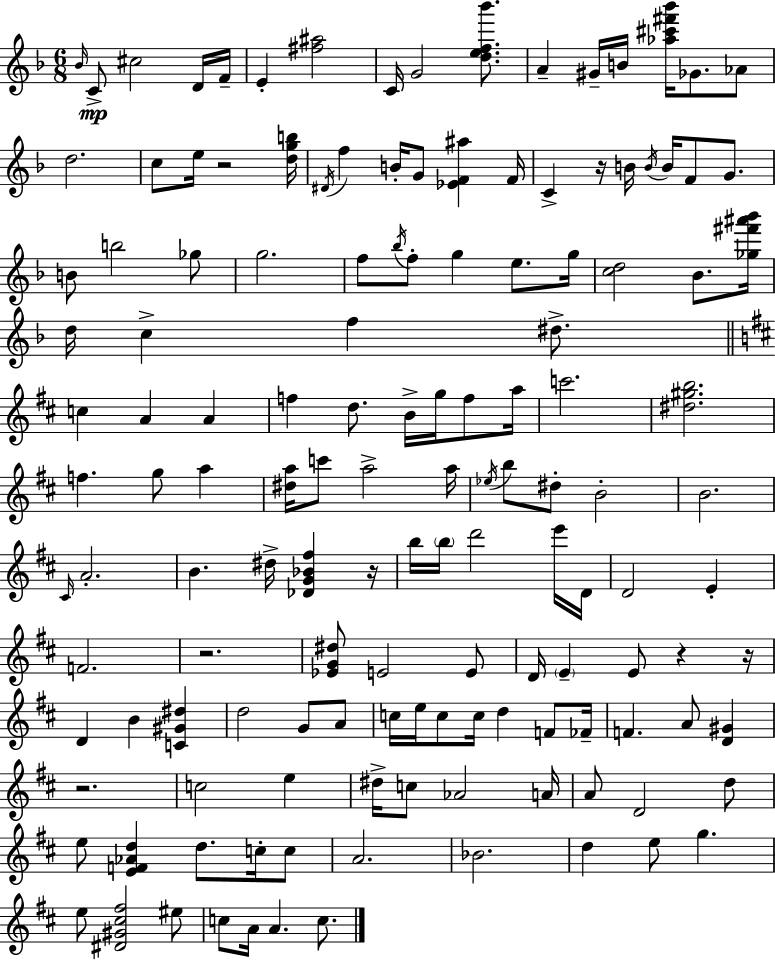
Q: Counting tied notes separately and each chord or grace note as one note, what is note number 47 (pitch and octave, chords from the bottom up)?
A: C5